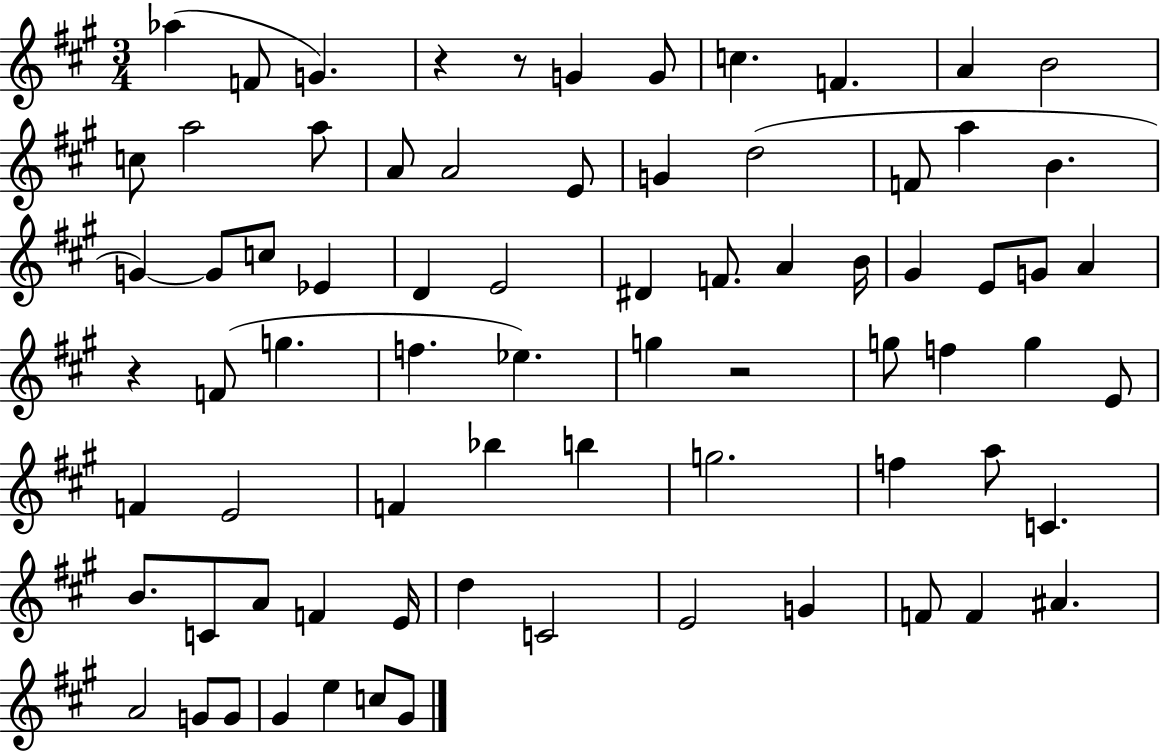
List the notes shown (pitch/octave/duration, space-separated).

Ab5/q F4/e G4/q. R/q R/e G4/q G4/e C5/q. F4/q. A4/q B4/h C5/e A5/h A5/e A4/e A4/h E4/e G4/q D5/h F4/e A5/q B4/q. G4/q G4/e C5/e Eb4/q D4/q E4/h D#4/q F4/e. A4/q B4/s G#4/q E4/e G4/e A4/q R/q F4/e G5/q. F5/q. Eb5/q. G5/q R/h G5/e F5/q G5/q E4/e F4/q E4/h F4/q Bb5/q B5/q G5/h. F5/q A5/e C4/q. B4/e. C4/e A4/e F4/q E4/s D5/q C4/h E4/h G4/q F4/e F4/q A#4/q. A4/h G4/e G4/e G#4/q E5/q C5/e G#4/e